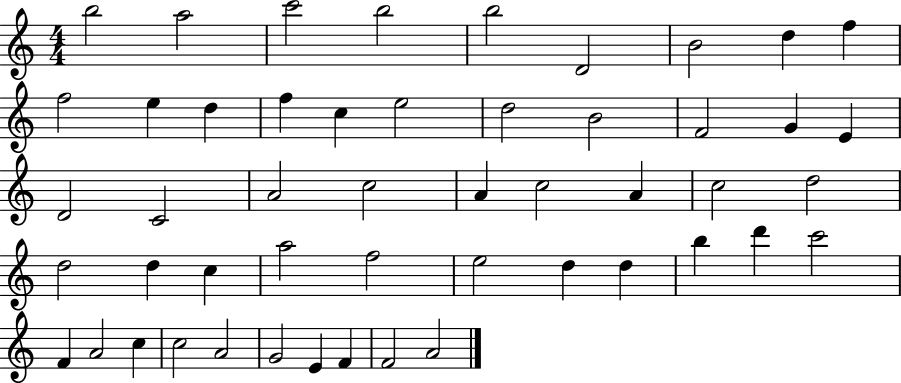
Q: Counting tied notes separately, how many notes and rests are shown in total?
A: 50